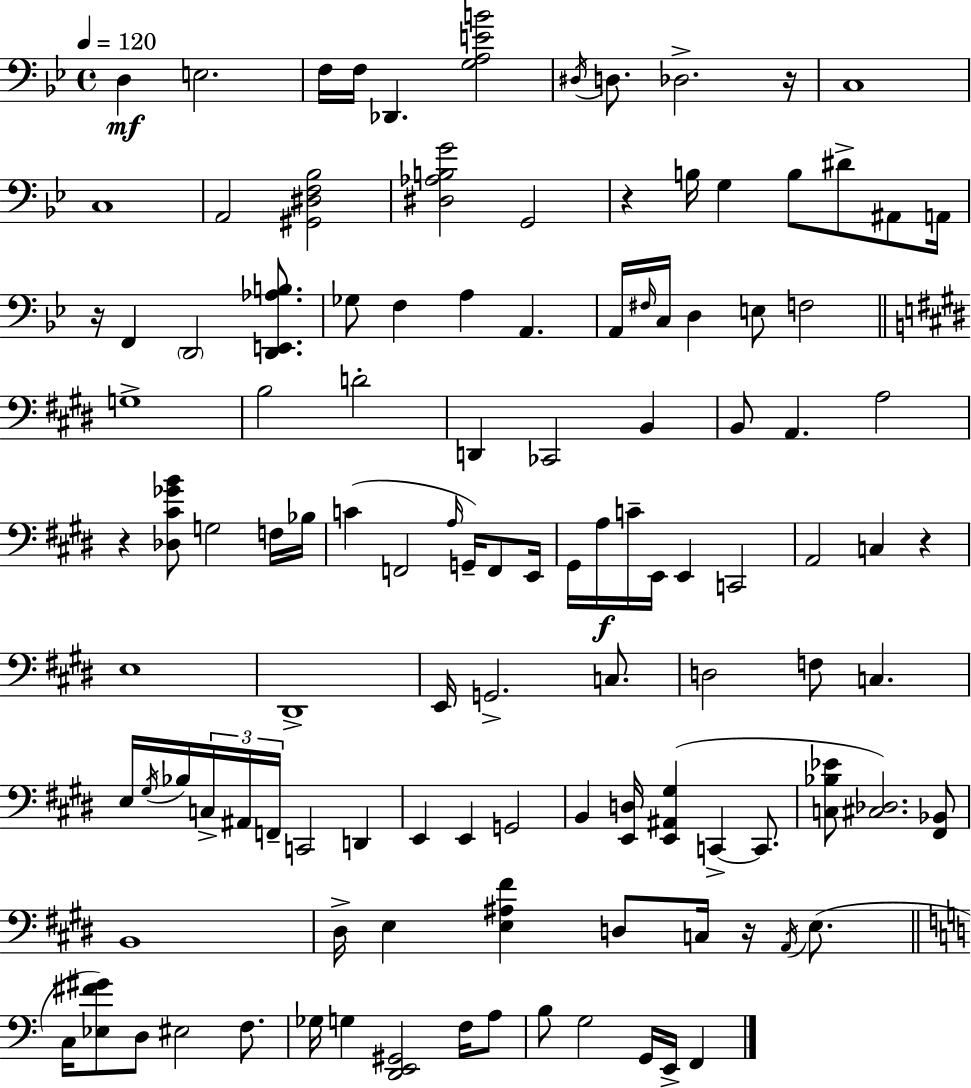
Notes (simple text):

D3/q E3/h. F3/s F3/s Db2/q. [G3,A3,E4,B4]/h {D#3/s} D3/e. Db3/h. R/s C3/w C3/w A2/h [G#2,D#3,F3,Bb3]/h [D#3,Ab3,B3,G4]/h G2/h R/q B3/s G3/q B3/e D#4/e A#2/e A2/s R/s F2/q D2/h [D2,E2,Ab3,B3]/e. Gb3/e F3/q A3/q A2/q. A2/s {F#3/s} C3/s D3/q E3/e F3/h G3/w B3/h D4/h D2/q Cb2/h B2/q B2/e A2/q. A3/h R/q [Db3,C#4,Gb4,B4]/e G3/h F3/s Bb3/s C4/q F2/h {A3/s} G2/s F2/e E2/s G#2/s A3/s C4/s E2/s E2/q C2/h A2/h C3/q R/q E3/w D#2/w E2/s G2/h. C3/e. D3/h F3/e C3/q. E3/s {G#3/s} Bb3/s 3(C3/s A#2/s F2/s) C2/h D2/q E2/q E2/q G2/h B2/q [E2,D3]/s [E2,A#2,G#3]/q C2/q C2/e. [C3,Bb3,Eb4]/e [C#3,Db3]/h. [F#2,Bb2]/e B2/w D#3/s E3/q [E3,A#3,F#4]/q D3/e C3/s R/s {A2/s} E3/e. C3/s [Eb3,F#4,G#4]/e D3/e E#3/h F3/e. Gb3/s G3/q [D2,E2,G#2]/h F3/s A3/e B3/e G3/h G2/s E2/s F2/q